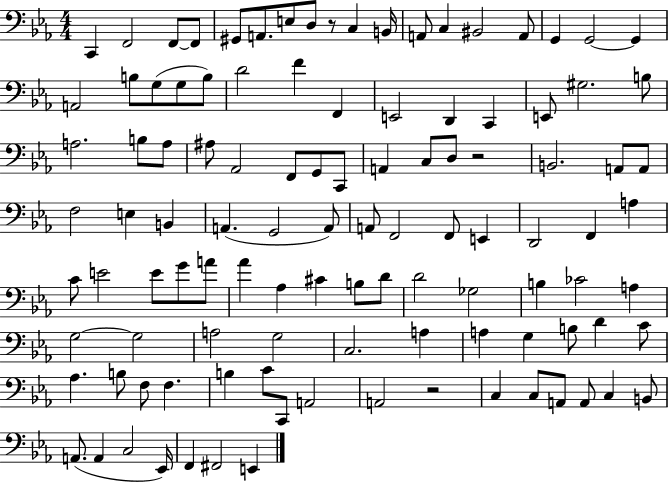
C2/q F2/h F2/e F2/e G#2/e A2/e. E3/e D3/e R/e C3/q B2/s A2/e C3/q B#2/h A2/e G2/q G2/h G2/q A2/h B3/e G3/e G3/e B3/e D4/h F4/q F2/q E2/h D2/q C2/q E2/e G#3/h. B3/e A3/h. B3/e A3/e A#3/e Ab2/h F2/e G2/e C2/e A2/q C3/e D3/e R/h B2/h. A2/e A2/e F3/h E3/q B2/q A2/q. G2/h A2/e A2/e F2/h F2/e E2/q D2/h F2/q A3/q C4/e E4/h E4/e G4/e A4/e Ab4/q Ab3/q C#4/q B3/e D4/e D4/h Gb3/h B3/q Cb4/h A3/q G3/h G3/h A3/h G3/h C3/h. A3/q A3/q G3/q B3/e D4/q C4/e Ab3/q. B3/e F3/e F3/q. B3/q C4/e C2/e A2/h A2/h R/h C3/q C3/e A2/e A2/e C3/q B2/e A2/e. A2/q C3/h Eb2/s F2/q F#2/h E2/q